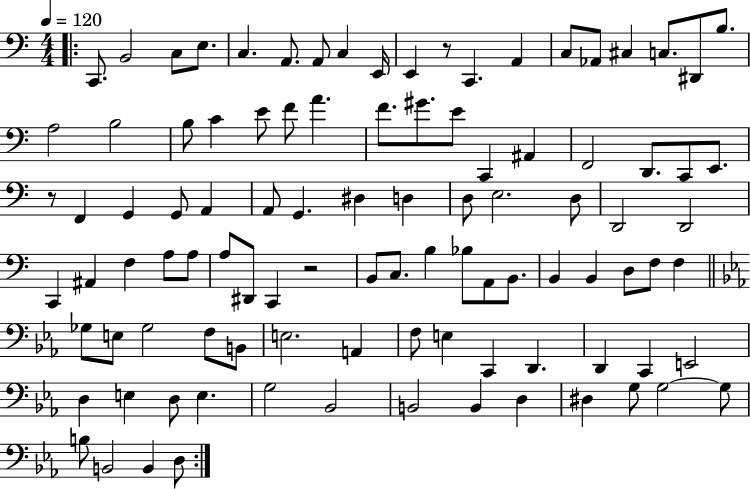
X:1
T:
M:4/4
L:1/8
Q:1/4=120
K:C clef=bass
|: C,,3/2 B,,4 C, E,3/2 | C,3 A,,3/2 A,, C,2 E,,/2 | E,,2 z C,,3 A,,2 | C, _A,, ^C,2 =C,3/2 ^D,, B,3/2 |
A,4 B,4 | B, C2 E F A3 | F3/2 ^G3/2 E C,,2 ^A,,2 | F,,4 D,,3/2 C,, E,,3/2 |
z F,,2 G,,2 G,, A,,2 | A,, G,,3 ^D,2 =D,2 | D, E,6 D, | D,,4 D,,4 |
C,,2 ^A,,2 F,2 =A, =A, | A, ^D,, C,,2 z4 | B,, C,3/2 B,2 _B, A,, =B,,3/2 | B,,2 B,,2 D, F, F,2 ||
K:Cm clef=bass
_G, =E, _G,4 F, =B,, | =E,6 =A,,2 | F, =E,2 C,,2 D,,3 | D,,2 C,,2 =E,,4 |
D,2 =E,2 D, =E,3 | G,4 B,,4 | =B,,4 =B,,2 D,2 | ^D,2 G, G,4- G, |
=B, =B,,4 =B,,2 D, :|